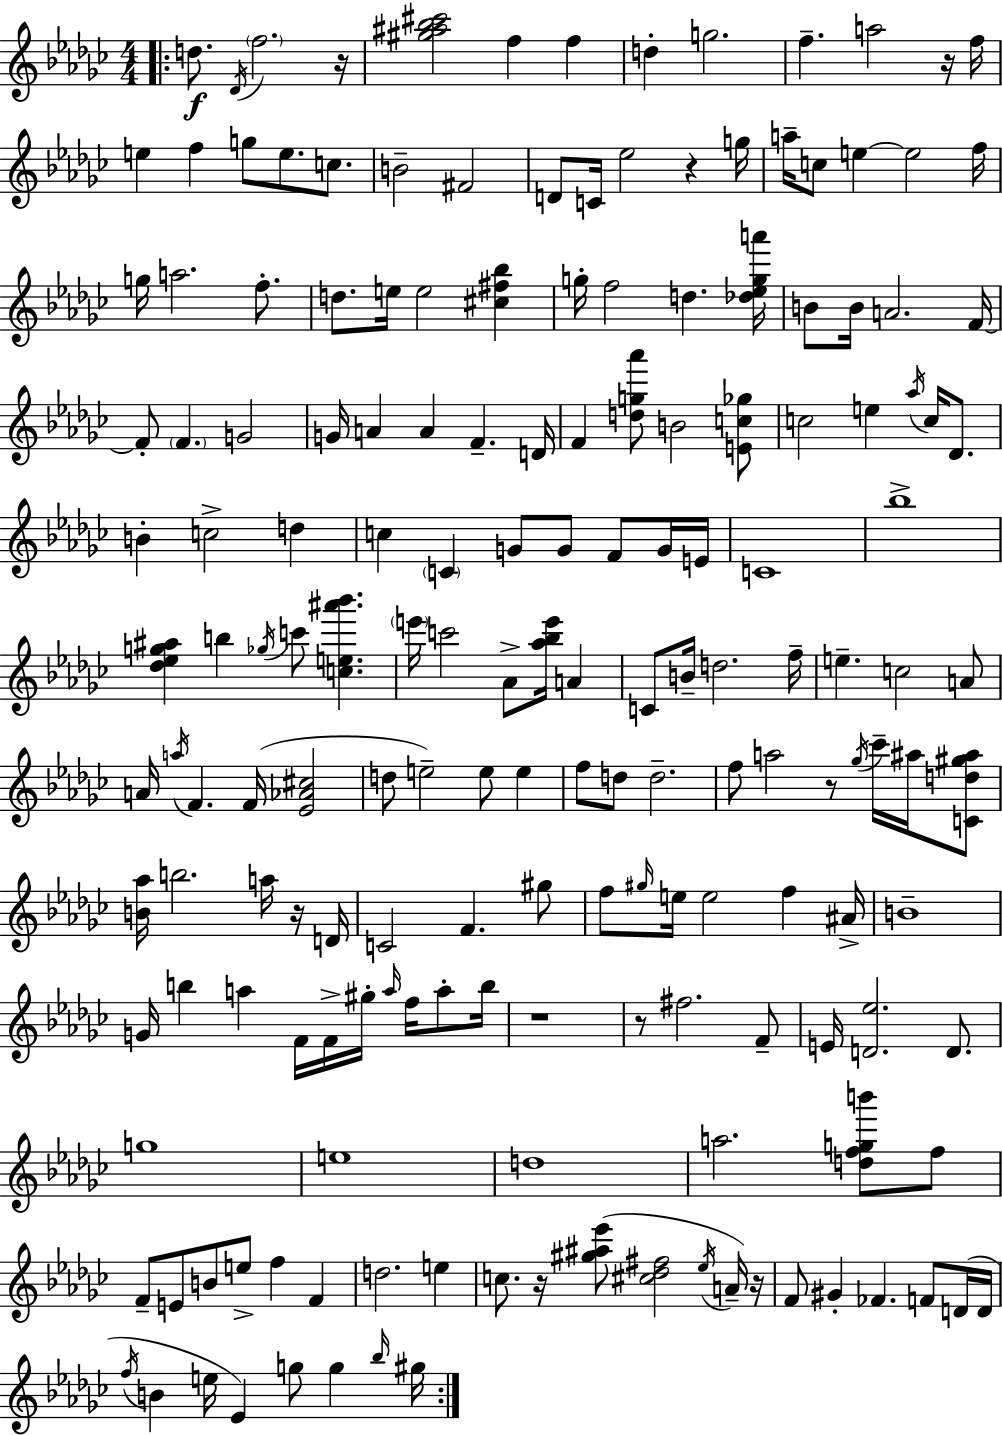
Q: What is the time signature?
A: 4/4